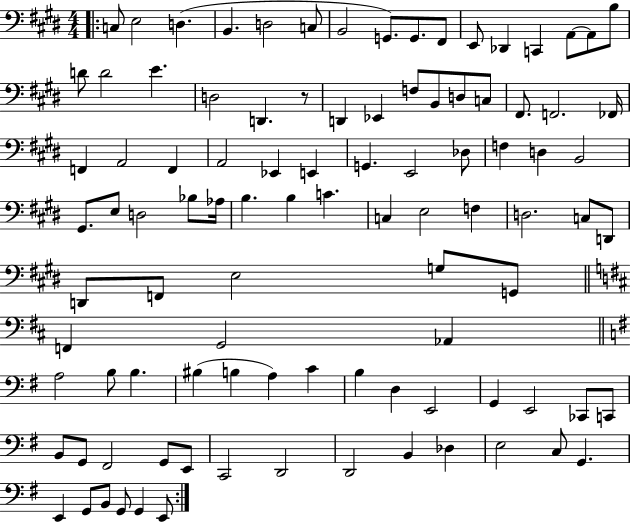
X:1
T:
M:4/4
L:1/8
K:E clef=bass
|: =C, E,4 (=D,3 | B,,3 =D,4 =C, | B,,4 =G,,3/2) =G,,3/2 F,, | E,, _D,,2 =C,,2 A,,- A,, B, |
=D =D4 E3 | =D,4 =D,,3 z | =D,,2 _E,,2 =F, B,, =D, =C, | F,,3/2 =F,,6 _F,,/2 |
=F,,2 A,,4 =F,,2 | A,,4 _E,,2 =E,,2 | =G,,3 E,,4 _D, | =F,2 =D,2 B,,4 |
G,,3/2 E, =D,4 _B, _A,/2 | B,3 B,2 =C3 | =C,2 E,4 =F,2 | =D,6 =C, =D,, |
=D,, =F,, E,4 =G, =G,, ||
K:Bm clef=bass
=F,,2 G,,4 _A,,2 ||
K:G clef=bass
A,4 B, B,3 | (^B,2 =B,2 A,2) C2 | B,2 D,2 E,,4 | G,,2 E,,4 _C,, =C,, |
B,, G,, F,,4 G,, E,, | C,,4 D,,4 | D,,4 B,,2 _D,2 | E,4 C, G,,3 |
E,,2 G,, B,, G,, G,,2 E,, :|